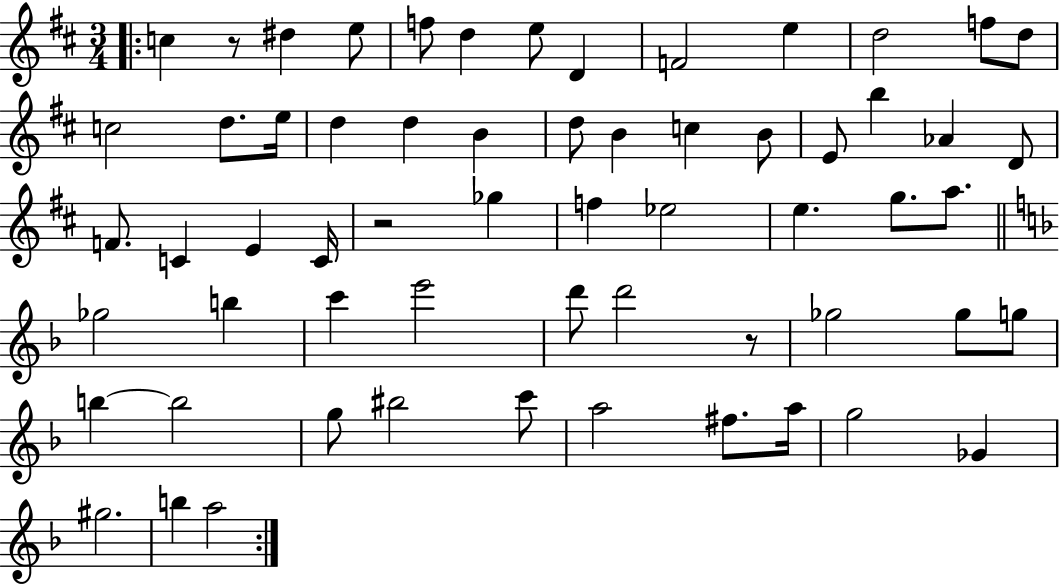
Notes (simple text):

C5/q R/e D#5/q E5/e F5/e D5/q E5/e D4/q F4/h E5/q D5/h F5/e D5/e C5/h D5/e. E5/s D5/q D5/q B4/q D5/e B4/q C5/q B4/e E4/e B5/q Ab4/q D4/e F4/e. C4/q E4/q C4/s R/h Gb5/q F5/q Eb5/h E5/q. G5/e. A5/e. Gb5/h B5/q C6/q E6/h D6/e D6/h R/e Gb5/h Gb5/e G5/e B5/q B5/h G5/e B#5/h C6/e A5/h F#5/e. A5/s G5/h Gb4/q G#5/h. B5/q A5/h